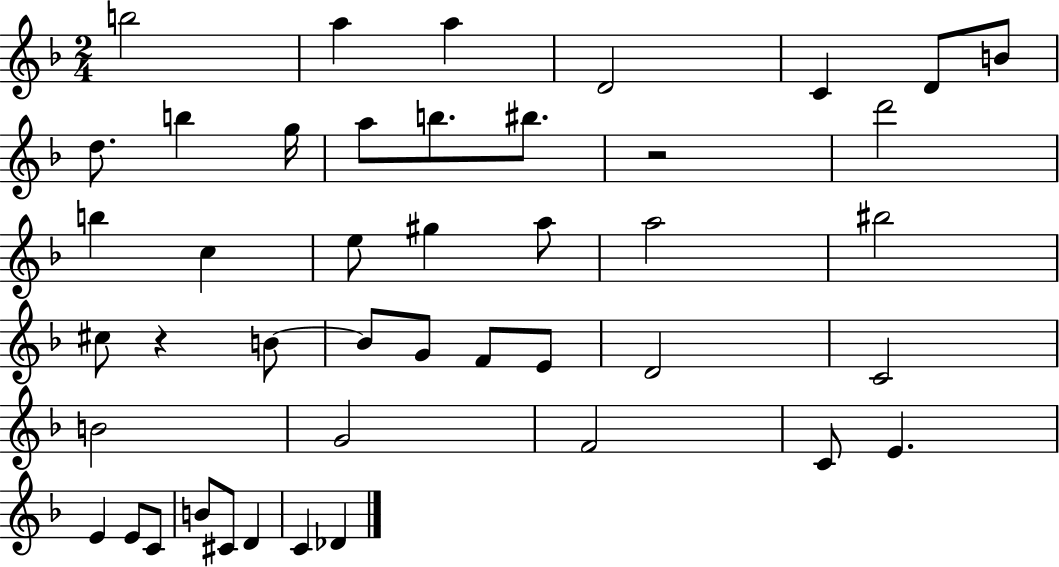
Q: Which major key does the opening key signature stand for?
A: F major